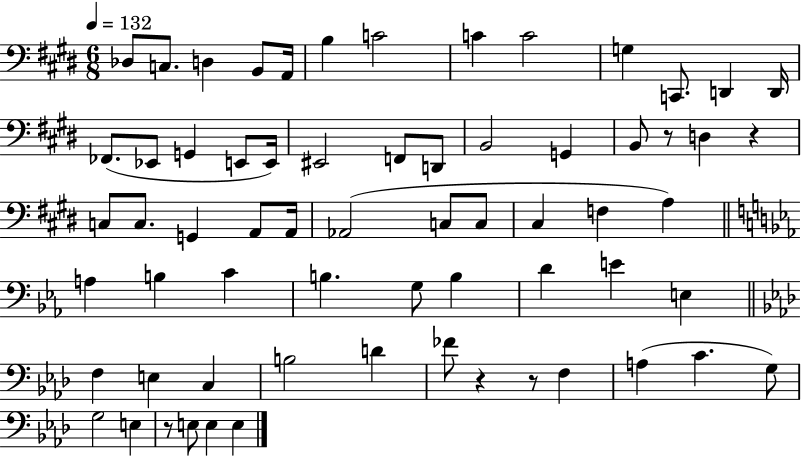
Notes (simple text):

Db3/e C3/e. D3/q B2/e A2/s B3/q C4/h C4/q C4/h G3/q C2/e. D2/q D2/s Fb2/e. Eb2/e G2/q E2/e E2/s E#2/h F2/e D2/e B2/h G2/q B2/e R/e D3/q R/q C3/e C3/e. G2/q A2/e A2/s Ab2/h C3/e C3/e C#3/q F3/q A3/q A3/q B3/q C4/q B3/q. G3/e B3/q D4/q E4/q E3/q F3/q E3/q C3/q B3/h D4/q Fb4/e R/q R/e F3/q A3/q C4/q. G3/e G3/h E3/q R/e E3/e E3/q E3/q